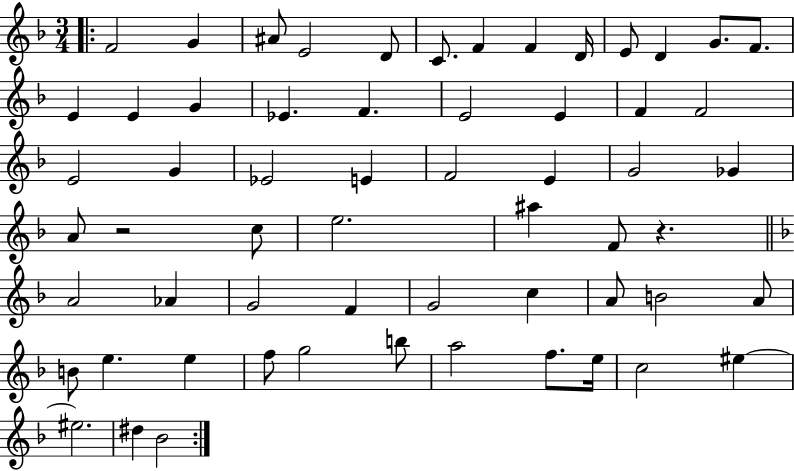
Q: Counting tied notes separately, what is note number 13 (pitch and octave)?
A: F4